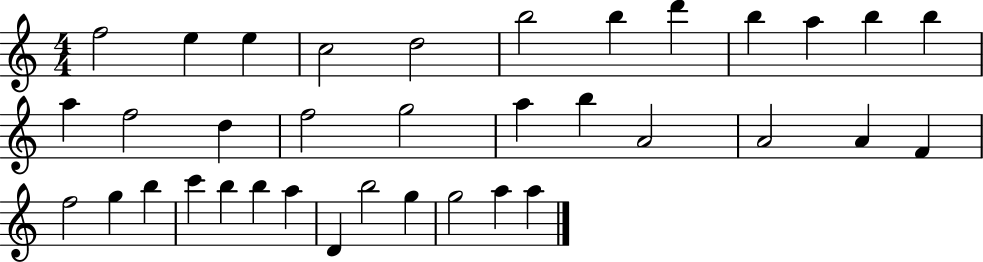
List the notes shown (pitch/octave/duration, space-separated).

F5/h E5/q E5/q C5/h D5/h B5/h B5/q D6/q B5/q A5/q B5/q B5/q A5/q F5/h D5/q F5/h G5/h A5/q B5/q A4/h A4/h A4/q F4/q F5/h G5/q B5/q C6/q B5/q B5/q A5/q D4/q B5/h G5/q G5/h A5/q A5/q